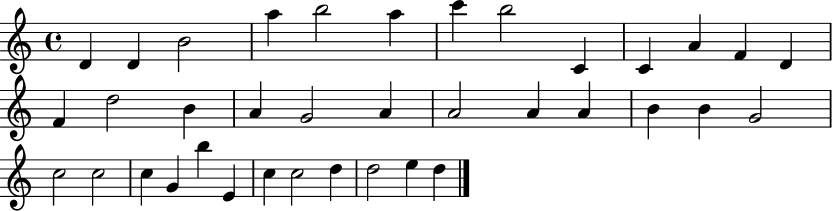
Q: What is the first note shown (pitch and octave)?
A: D4